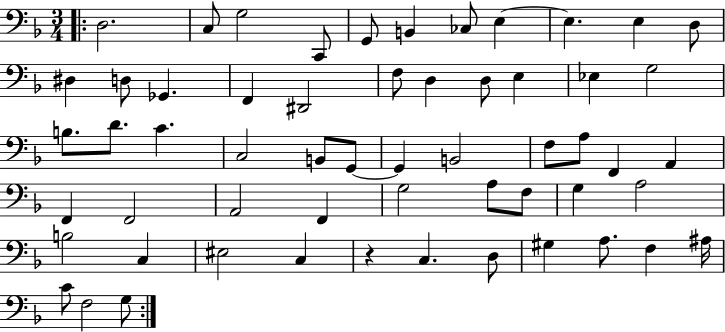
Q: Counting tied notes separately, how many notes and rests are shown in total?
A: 57